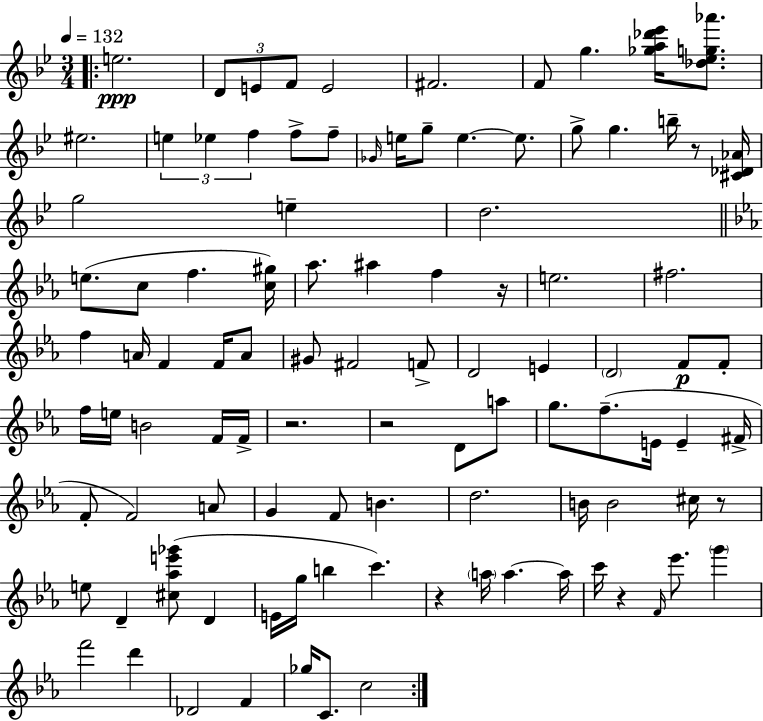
X:1
T:
M:3/4
L:1/8
Q:1/4=132
K:Gm
|: !ppp!=e6 | (3D =E F =E4 | ^F6 | F g3 [_ga_d'e']/2 [_de=g_a']3/2 |
^e6 | (3=e2 _e2 f2 !accent!f !tenuto!f | {_G/2} =e/2 !tenuto!=g =e3- =e3/2 | !accent!g g3 !tenuto!=b/2 z [^C_D_A]/2 |
g4 !tenuto!=e2 | d6 ||
K:Eb
(=e3/2 c f3 [c^g]/2) | a3/2 ^a2 f2 z/2 | =e6 | ^f6 |
f2 =A/2 F2 F/2 =A | ^G ^F4 !accent!=F | D4 =E2 | D4 !p!F .F |
f/2 =e/2 =B4 F/2 !accent!F/2 | z6 | z4 D =a | g3/2 (!tenuto!f3/2 =E/2 !tenuto!=E2 !accent!^F/2 |
.F F4) =A | G2 F =B3 | d6 | =B/2 =B4 ^c/2 z |
=e !tenuto!D2 ([^ca=e'_g'] D2 | =E/2 g/2 =b2 c'3) | z2 =a/2 =a3- =a/2 | c'/2 z2 {F/2} e'3/2 g'2 |
f'4 d'2 | _D4 F2 | _g/2 C3/2 c4 :|